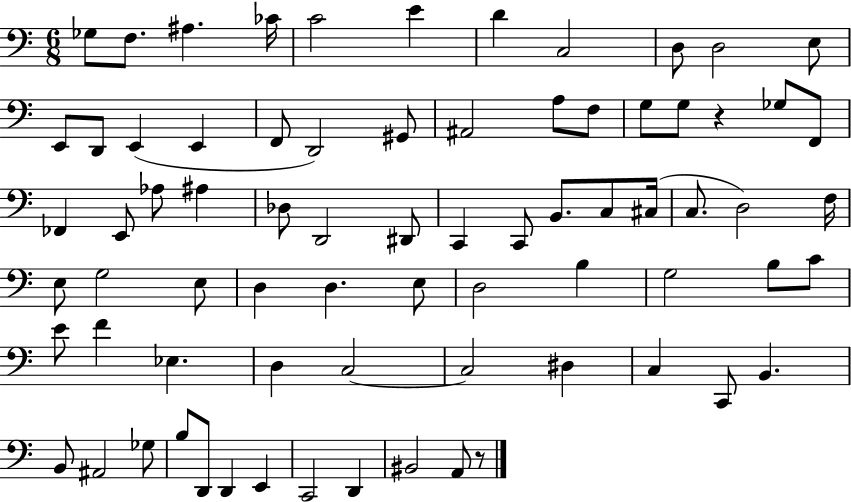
Gb3/e F3/e. A#3/q. Cb4/s C4/h E4/q D4/q C3/h D3/e D3/h E3/e E2/e D2/e E2/q E2/q F2/e D2/h G#2/e A#2/h A3/e F3/e G3/e G3/e R/q Gb3/e F2/e Fb2/q E2/e Ab3/e A#3/q Db3/e D2/h D#2/e C2/q C2/e B2/e. C3/e C#3/s C3/e. D3/h F3/s E3/e G3/h E3/e D3/q D3/q. E3/e D3/h B3/q G3/h B3/e C4/e E4/e F4/q Eb3/q. D3/q C3/h C3/h D#3/q C3/q C2/e B2/q. B2/e A#2/h Gb3/e B3/e D2/e D2/q E2/q C2/h D2/q B#2/h A2/e R/e